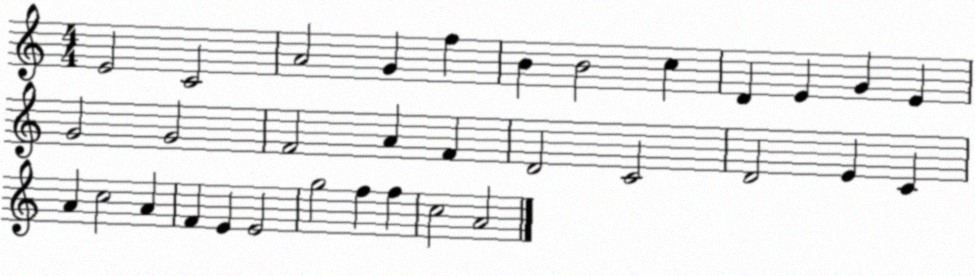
X:1
T:
M:4/4
L:1/8
K:C
E4 C4 | A4 G2 f2 | B2 B4 c2 | D2 E2 G2 E2 |
G4 G4 | F4 A2 F2 | D4 C4 | D4 E2 C2 |
A2 c4 A2 | F2 E2 E4 | g4 f2 f2 | c4 A4 |]